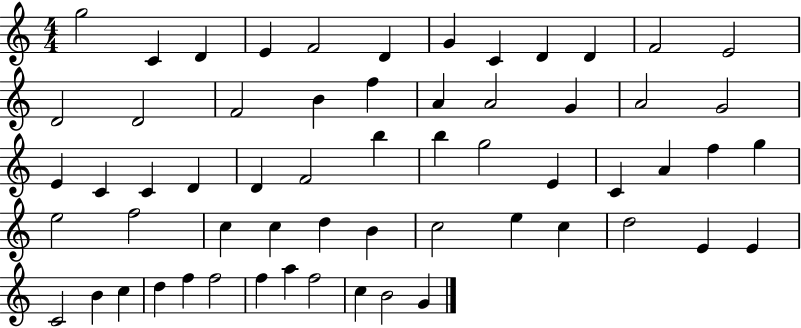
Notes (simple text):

G5/h C4/q D4/q E4/q F4/h D4/q G4/q C4/q D4/q D4/q F4/h E4/h D4/h D4/h F4/h B4/q F5/q A4/q A4/h G4/q A4/h G4/h E4/q C4/q C4/q D4/q D4/q F4/h B5/q B5/q G5/h E4/q C4/q A4/q F5/q G5/q E5/h F5/h C5/q C5/q D5/q B4/q C5/h E5/q C5/q D5/h E4/q E4/q C4/h B4/q C5/q D5/q F5/q F5/h F5/q A5/q F5/h C5/q B4/h G4/q